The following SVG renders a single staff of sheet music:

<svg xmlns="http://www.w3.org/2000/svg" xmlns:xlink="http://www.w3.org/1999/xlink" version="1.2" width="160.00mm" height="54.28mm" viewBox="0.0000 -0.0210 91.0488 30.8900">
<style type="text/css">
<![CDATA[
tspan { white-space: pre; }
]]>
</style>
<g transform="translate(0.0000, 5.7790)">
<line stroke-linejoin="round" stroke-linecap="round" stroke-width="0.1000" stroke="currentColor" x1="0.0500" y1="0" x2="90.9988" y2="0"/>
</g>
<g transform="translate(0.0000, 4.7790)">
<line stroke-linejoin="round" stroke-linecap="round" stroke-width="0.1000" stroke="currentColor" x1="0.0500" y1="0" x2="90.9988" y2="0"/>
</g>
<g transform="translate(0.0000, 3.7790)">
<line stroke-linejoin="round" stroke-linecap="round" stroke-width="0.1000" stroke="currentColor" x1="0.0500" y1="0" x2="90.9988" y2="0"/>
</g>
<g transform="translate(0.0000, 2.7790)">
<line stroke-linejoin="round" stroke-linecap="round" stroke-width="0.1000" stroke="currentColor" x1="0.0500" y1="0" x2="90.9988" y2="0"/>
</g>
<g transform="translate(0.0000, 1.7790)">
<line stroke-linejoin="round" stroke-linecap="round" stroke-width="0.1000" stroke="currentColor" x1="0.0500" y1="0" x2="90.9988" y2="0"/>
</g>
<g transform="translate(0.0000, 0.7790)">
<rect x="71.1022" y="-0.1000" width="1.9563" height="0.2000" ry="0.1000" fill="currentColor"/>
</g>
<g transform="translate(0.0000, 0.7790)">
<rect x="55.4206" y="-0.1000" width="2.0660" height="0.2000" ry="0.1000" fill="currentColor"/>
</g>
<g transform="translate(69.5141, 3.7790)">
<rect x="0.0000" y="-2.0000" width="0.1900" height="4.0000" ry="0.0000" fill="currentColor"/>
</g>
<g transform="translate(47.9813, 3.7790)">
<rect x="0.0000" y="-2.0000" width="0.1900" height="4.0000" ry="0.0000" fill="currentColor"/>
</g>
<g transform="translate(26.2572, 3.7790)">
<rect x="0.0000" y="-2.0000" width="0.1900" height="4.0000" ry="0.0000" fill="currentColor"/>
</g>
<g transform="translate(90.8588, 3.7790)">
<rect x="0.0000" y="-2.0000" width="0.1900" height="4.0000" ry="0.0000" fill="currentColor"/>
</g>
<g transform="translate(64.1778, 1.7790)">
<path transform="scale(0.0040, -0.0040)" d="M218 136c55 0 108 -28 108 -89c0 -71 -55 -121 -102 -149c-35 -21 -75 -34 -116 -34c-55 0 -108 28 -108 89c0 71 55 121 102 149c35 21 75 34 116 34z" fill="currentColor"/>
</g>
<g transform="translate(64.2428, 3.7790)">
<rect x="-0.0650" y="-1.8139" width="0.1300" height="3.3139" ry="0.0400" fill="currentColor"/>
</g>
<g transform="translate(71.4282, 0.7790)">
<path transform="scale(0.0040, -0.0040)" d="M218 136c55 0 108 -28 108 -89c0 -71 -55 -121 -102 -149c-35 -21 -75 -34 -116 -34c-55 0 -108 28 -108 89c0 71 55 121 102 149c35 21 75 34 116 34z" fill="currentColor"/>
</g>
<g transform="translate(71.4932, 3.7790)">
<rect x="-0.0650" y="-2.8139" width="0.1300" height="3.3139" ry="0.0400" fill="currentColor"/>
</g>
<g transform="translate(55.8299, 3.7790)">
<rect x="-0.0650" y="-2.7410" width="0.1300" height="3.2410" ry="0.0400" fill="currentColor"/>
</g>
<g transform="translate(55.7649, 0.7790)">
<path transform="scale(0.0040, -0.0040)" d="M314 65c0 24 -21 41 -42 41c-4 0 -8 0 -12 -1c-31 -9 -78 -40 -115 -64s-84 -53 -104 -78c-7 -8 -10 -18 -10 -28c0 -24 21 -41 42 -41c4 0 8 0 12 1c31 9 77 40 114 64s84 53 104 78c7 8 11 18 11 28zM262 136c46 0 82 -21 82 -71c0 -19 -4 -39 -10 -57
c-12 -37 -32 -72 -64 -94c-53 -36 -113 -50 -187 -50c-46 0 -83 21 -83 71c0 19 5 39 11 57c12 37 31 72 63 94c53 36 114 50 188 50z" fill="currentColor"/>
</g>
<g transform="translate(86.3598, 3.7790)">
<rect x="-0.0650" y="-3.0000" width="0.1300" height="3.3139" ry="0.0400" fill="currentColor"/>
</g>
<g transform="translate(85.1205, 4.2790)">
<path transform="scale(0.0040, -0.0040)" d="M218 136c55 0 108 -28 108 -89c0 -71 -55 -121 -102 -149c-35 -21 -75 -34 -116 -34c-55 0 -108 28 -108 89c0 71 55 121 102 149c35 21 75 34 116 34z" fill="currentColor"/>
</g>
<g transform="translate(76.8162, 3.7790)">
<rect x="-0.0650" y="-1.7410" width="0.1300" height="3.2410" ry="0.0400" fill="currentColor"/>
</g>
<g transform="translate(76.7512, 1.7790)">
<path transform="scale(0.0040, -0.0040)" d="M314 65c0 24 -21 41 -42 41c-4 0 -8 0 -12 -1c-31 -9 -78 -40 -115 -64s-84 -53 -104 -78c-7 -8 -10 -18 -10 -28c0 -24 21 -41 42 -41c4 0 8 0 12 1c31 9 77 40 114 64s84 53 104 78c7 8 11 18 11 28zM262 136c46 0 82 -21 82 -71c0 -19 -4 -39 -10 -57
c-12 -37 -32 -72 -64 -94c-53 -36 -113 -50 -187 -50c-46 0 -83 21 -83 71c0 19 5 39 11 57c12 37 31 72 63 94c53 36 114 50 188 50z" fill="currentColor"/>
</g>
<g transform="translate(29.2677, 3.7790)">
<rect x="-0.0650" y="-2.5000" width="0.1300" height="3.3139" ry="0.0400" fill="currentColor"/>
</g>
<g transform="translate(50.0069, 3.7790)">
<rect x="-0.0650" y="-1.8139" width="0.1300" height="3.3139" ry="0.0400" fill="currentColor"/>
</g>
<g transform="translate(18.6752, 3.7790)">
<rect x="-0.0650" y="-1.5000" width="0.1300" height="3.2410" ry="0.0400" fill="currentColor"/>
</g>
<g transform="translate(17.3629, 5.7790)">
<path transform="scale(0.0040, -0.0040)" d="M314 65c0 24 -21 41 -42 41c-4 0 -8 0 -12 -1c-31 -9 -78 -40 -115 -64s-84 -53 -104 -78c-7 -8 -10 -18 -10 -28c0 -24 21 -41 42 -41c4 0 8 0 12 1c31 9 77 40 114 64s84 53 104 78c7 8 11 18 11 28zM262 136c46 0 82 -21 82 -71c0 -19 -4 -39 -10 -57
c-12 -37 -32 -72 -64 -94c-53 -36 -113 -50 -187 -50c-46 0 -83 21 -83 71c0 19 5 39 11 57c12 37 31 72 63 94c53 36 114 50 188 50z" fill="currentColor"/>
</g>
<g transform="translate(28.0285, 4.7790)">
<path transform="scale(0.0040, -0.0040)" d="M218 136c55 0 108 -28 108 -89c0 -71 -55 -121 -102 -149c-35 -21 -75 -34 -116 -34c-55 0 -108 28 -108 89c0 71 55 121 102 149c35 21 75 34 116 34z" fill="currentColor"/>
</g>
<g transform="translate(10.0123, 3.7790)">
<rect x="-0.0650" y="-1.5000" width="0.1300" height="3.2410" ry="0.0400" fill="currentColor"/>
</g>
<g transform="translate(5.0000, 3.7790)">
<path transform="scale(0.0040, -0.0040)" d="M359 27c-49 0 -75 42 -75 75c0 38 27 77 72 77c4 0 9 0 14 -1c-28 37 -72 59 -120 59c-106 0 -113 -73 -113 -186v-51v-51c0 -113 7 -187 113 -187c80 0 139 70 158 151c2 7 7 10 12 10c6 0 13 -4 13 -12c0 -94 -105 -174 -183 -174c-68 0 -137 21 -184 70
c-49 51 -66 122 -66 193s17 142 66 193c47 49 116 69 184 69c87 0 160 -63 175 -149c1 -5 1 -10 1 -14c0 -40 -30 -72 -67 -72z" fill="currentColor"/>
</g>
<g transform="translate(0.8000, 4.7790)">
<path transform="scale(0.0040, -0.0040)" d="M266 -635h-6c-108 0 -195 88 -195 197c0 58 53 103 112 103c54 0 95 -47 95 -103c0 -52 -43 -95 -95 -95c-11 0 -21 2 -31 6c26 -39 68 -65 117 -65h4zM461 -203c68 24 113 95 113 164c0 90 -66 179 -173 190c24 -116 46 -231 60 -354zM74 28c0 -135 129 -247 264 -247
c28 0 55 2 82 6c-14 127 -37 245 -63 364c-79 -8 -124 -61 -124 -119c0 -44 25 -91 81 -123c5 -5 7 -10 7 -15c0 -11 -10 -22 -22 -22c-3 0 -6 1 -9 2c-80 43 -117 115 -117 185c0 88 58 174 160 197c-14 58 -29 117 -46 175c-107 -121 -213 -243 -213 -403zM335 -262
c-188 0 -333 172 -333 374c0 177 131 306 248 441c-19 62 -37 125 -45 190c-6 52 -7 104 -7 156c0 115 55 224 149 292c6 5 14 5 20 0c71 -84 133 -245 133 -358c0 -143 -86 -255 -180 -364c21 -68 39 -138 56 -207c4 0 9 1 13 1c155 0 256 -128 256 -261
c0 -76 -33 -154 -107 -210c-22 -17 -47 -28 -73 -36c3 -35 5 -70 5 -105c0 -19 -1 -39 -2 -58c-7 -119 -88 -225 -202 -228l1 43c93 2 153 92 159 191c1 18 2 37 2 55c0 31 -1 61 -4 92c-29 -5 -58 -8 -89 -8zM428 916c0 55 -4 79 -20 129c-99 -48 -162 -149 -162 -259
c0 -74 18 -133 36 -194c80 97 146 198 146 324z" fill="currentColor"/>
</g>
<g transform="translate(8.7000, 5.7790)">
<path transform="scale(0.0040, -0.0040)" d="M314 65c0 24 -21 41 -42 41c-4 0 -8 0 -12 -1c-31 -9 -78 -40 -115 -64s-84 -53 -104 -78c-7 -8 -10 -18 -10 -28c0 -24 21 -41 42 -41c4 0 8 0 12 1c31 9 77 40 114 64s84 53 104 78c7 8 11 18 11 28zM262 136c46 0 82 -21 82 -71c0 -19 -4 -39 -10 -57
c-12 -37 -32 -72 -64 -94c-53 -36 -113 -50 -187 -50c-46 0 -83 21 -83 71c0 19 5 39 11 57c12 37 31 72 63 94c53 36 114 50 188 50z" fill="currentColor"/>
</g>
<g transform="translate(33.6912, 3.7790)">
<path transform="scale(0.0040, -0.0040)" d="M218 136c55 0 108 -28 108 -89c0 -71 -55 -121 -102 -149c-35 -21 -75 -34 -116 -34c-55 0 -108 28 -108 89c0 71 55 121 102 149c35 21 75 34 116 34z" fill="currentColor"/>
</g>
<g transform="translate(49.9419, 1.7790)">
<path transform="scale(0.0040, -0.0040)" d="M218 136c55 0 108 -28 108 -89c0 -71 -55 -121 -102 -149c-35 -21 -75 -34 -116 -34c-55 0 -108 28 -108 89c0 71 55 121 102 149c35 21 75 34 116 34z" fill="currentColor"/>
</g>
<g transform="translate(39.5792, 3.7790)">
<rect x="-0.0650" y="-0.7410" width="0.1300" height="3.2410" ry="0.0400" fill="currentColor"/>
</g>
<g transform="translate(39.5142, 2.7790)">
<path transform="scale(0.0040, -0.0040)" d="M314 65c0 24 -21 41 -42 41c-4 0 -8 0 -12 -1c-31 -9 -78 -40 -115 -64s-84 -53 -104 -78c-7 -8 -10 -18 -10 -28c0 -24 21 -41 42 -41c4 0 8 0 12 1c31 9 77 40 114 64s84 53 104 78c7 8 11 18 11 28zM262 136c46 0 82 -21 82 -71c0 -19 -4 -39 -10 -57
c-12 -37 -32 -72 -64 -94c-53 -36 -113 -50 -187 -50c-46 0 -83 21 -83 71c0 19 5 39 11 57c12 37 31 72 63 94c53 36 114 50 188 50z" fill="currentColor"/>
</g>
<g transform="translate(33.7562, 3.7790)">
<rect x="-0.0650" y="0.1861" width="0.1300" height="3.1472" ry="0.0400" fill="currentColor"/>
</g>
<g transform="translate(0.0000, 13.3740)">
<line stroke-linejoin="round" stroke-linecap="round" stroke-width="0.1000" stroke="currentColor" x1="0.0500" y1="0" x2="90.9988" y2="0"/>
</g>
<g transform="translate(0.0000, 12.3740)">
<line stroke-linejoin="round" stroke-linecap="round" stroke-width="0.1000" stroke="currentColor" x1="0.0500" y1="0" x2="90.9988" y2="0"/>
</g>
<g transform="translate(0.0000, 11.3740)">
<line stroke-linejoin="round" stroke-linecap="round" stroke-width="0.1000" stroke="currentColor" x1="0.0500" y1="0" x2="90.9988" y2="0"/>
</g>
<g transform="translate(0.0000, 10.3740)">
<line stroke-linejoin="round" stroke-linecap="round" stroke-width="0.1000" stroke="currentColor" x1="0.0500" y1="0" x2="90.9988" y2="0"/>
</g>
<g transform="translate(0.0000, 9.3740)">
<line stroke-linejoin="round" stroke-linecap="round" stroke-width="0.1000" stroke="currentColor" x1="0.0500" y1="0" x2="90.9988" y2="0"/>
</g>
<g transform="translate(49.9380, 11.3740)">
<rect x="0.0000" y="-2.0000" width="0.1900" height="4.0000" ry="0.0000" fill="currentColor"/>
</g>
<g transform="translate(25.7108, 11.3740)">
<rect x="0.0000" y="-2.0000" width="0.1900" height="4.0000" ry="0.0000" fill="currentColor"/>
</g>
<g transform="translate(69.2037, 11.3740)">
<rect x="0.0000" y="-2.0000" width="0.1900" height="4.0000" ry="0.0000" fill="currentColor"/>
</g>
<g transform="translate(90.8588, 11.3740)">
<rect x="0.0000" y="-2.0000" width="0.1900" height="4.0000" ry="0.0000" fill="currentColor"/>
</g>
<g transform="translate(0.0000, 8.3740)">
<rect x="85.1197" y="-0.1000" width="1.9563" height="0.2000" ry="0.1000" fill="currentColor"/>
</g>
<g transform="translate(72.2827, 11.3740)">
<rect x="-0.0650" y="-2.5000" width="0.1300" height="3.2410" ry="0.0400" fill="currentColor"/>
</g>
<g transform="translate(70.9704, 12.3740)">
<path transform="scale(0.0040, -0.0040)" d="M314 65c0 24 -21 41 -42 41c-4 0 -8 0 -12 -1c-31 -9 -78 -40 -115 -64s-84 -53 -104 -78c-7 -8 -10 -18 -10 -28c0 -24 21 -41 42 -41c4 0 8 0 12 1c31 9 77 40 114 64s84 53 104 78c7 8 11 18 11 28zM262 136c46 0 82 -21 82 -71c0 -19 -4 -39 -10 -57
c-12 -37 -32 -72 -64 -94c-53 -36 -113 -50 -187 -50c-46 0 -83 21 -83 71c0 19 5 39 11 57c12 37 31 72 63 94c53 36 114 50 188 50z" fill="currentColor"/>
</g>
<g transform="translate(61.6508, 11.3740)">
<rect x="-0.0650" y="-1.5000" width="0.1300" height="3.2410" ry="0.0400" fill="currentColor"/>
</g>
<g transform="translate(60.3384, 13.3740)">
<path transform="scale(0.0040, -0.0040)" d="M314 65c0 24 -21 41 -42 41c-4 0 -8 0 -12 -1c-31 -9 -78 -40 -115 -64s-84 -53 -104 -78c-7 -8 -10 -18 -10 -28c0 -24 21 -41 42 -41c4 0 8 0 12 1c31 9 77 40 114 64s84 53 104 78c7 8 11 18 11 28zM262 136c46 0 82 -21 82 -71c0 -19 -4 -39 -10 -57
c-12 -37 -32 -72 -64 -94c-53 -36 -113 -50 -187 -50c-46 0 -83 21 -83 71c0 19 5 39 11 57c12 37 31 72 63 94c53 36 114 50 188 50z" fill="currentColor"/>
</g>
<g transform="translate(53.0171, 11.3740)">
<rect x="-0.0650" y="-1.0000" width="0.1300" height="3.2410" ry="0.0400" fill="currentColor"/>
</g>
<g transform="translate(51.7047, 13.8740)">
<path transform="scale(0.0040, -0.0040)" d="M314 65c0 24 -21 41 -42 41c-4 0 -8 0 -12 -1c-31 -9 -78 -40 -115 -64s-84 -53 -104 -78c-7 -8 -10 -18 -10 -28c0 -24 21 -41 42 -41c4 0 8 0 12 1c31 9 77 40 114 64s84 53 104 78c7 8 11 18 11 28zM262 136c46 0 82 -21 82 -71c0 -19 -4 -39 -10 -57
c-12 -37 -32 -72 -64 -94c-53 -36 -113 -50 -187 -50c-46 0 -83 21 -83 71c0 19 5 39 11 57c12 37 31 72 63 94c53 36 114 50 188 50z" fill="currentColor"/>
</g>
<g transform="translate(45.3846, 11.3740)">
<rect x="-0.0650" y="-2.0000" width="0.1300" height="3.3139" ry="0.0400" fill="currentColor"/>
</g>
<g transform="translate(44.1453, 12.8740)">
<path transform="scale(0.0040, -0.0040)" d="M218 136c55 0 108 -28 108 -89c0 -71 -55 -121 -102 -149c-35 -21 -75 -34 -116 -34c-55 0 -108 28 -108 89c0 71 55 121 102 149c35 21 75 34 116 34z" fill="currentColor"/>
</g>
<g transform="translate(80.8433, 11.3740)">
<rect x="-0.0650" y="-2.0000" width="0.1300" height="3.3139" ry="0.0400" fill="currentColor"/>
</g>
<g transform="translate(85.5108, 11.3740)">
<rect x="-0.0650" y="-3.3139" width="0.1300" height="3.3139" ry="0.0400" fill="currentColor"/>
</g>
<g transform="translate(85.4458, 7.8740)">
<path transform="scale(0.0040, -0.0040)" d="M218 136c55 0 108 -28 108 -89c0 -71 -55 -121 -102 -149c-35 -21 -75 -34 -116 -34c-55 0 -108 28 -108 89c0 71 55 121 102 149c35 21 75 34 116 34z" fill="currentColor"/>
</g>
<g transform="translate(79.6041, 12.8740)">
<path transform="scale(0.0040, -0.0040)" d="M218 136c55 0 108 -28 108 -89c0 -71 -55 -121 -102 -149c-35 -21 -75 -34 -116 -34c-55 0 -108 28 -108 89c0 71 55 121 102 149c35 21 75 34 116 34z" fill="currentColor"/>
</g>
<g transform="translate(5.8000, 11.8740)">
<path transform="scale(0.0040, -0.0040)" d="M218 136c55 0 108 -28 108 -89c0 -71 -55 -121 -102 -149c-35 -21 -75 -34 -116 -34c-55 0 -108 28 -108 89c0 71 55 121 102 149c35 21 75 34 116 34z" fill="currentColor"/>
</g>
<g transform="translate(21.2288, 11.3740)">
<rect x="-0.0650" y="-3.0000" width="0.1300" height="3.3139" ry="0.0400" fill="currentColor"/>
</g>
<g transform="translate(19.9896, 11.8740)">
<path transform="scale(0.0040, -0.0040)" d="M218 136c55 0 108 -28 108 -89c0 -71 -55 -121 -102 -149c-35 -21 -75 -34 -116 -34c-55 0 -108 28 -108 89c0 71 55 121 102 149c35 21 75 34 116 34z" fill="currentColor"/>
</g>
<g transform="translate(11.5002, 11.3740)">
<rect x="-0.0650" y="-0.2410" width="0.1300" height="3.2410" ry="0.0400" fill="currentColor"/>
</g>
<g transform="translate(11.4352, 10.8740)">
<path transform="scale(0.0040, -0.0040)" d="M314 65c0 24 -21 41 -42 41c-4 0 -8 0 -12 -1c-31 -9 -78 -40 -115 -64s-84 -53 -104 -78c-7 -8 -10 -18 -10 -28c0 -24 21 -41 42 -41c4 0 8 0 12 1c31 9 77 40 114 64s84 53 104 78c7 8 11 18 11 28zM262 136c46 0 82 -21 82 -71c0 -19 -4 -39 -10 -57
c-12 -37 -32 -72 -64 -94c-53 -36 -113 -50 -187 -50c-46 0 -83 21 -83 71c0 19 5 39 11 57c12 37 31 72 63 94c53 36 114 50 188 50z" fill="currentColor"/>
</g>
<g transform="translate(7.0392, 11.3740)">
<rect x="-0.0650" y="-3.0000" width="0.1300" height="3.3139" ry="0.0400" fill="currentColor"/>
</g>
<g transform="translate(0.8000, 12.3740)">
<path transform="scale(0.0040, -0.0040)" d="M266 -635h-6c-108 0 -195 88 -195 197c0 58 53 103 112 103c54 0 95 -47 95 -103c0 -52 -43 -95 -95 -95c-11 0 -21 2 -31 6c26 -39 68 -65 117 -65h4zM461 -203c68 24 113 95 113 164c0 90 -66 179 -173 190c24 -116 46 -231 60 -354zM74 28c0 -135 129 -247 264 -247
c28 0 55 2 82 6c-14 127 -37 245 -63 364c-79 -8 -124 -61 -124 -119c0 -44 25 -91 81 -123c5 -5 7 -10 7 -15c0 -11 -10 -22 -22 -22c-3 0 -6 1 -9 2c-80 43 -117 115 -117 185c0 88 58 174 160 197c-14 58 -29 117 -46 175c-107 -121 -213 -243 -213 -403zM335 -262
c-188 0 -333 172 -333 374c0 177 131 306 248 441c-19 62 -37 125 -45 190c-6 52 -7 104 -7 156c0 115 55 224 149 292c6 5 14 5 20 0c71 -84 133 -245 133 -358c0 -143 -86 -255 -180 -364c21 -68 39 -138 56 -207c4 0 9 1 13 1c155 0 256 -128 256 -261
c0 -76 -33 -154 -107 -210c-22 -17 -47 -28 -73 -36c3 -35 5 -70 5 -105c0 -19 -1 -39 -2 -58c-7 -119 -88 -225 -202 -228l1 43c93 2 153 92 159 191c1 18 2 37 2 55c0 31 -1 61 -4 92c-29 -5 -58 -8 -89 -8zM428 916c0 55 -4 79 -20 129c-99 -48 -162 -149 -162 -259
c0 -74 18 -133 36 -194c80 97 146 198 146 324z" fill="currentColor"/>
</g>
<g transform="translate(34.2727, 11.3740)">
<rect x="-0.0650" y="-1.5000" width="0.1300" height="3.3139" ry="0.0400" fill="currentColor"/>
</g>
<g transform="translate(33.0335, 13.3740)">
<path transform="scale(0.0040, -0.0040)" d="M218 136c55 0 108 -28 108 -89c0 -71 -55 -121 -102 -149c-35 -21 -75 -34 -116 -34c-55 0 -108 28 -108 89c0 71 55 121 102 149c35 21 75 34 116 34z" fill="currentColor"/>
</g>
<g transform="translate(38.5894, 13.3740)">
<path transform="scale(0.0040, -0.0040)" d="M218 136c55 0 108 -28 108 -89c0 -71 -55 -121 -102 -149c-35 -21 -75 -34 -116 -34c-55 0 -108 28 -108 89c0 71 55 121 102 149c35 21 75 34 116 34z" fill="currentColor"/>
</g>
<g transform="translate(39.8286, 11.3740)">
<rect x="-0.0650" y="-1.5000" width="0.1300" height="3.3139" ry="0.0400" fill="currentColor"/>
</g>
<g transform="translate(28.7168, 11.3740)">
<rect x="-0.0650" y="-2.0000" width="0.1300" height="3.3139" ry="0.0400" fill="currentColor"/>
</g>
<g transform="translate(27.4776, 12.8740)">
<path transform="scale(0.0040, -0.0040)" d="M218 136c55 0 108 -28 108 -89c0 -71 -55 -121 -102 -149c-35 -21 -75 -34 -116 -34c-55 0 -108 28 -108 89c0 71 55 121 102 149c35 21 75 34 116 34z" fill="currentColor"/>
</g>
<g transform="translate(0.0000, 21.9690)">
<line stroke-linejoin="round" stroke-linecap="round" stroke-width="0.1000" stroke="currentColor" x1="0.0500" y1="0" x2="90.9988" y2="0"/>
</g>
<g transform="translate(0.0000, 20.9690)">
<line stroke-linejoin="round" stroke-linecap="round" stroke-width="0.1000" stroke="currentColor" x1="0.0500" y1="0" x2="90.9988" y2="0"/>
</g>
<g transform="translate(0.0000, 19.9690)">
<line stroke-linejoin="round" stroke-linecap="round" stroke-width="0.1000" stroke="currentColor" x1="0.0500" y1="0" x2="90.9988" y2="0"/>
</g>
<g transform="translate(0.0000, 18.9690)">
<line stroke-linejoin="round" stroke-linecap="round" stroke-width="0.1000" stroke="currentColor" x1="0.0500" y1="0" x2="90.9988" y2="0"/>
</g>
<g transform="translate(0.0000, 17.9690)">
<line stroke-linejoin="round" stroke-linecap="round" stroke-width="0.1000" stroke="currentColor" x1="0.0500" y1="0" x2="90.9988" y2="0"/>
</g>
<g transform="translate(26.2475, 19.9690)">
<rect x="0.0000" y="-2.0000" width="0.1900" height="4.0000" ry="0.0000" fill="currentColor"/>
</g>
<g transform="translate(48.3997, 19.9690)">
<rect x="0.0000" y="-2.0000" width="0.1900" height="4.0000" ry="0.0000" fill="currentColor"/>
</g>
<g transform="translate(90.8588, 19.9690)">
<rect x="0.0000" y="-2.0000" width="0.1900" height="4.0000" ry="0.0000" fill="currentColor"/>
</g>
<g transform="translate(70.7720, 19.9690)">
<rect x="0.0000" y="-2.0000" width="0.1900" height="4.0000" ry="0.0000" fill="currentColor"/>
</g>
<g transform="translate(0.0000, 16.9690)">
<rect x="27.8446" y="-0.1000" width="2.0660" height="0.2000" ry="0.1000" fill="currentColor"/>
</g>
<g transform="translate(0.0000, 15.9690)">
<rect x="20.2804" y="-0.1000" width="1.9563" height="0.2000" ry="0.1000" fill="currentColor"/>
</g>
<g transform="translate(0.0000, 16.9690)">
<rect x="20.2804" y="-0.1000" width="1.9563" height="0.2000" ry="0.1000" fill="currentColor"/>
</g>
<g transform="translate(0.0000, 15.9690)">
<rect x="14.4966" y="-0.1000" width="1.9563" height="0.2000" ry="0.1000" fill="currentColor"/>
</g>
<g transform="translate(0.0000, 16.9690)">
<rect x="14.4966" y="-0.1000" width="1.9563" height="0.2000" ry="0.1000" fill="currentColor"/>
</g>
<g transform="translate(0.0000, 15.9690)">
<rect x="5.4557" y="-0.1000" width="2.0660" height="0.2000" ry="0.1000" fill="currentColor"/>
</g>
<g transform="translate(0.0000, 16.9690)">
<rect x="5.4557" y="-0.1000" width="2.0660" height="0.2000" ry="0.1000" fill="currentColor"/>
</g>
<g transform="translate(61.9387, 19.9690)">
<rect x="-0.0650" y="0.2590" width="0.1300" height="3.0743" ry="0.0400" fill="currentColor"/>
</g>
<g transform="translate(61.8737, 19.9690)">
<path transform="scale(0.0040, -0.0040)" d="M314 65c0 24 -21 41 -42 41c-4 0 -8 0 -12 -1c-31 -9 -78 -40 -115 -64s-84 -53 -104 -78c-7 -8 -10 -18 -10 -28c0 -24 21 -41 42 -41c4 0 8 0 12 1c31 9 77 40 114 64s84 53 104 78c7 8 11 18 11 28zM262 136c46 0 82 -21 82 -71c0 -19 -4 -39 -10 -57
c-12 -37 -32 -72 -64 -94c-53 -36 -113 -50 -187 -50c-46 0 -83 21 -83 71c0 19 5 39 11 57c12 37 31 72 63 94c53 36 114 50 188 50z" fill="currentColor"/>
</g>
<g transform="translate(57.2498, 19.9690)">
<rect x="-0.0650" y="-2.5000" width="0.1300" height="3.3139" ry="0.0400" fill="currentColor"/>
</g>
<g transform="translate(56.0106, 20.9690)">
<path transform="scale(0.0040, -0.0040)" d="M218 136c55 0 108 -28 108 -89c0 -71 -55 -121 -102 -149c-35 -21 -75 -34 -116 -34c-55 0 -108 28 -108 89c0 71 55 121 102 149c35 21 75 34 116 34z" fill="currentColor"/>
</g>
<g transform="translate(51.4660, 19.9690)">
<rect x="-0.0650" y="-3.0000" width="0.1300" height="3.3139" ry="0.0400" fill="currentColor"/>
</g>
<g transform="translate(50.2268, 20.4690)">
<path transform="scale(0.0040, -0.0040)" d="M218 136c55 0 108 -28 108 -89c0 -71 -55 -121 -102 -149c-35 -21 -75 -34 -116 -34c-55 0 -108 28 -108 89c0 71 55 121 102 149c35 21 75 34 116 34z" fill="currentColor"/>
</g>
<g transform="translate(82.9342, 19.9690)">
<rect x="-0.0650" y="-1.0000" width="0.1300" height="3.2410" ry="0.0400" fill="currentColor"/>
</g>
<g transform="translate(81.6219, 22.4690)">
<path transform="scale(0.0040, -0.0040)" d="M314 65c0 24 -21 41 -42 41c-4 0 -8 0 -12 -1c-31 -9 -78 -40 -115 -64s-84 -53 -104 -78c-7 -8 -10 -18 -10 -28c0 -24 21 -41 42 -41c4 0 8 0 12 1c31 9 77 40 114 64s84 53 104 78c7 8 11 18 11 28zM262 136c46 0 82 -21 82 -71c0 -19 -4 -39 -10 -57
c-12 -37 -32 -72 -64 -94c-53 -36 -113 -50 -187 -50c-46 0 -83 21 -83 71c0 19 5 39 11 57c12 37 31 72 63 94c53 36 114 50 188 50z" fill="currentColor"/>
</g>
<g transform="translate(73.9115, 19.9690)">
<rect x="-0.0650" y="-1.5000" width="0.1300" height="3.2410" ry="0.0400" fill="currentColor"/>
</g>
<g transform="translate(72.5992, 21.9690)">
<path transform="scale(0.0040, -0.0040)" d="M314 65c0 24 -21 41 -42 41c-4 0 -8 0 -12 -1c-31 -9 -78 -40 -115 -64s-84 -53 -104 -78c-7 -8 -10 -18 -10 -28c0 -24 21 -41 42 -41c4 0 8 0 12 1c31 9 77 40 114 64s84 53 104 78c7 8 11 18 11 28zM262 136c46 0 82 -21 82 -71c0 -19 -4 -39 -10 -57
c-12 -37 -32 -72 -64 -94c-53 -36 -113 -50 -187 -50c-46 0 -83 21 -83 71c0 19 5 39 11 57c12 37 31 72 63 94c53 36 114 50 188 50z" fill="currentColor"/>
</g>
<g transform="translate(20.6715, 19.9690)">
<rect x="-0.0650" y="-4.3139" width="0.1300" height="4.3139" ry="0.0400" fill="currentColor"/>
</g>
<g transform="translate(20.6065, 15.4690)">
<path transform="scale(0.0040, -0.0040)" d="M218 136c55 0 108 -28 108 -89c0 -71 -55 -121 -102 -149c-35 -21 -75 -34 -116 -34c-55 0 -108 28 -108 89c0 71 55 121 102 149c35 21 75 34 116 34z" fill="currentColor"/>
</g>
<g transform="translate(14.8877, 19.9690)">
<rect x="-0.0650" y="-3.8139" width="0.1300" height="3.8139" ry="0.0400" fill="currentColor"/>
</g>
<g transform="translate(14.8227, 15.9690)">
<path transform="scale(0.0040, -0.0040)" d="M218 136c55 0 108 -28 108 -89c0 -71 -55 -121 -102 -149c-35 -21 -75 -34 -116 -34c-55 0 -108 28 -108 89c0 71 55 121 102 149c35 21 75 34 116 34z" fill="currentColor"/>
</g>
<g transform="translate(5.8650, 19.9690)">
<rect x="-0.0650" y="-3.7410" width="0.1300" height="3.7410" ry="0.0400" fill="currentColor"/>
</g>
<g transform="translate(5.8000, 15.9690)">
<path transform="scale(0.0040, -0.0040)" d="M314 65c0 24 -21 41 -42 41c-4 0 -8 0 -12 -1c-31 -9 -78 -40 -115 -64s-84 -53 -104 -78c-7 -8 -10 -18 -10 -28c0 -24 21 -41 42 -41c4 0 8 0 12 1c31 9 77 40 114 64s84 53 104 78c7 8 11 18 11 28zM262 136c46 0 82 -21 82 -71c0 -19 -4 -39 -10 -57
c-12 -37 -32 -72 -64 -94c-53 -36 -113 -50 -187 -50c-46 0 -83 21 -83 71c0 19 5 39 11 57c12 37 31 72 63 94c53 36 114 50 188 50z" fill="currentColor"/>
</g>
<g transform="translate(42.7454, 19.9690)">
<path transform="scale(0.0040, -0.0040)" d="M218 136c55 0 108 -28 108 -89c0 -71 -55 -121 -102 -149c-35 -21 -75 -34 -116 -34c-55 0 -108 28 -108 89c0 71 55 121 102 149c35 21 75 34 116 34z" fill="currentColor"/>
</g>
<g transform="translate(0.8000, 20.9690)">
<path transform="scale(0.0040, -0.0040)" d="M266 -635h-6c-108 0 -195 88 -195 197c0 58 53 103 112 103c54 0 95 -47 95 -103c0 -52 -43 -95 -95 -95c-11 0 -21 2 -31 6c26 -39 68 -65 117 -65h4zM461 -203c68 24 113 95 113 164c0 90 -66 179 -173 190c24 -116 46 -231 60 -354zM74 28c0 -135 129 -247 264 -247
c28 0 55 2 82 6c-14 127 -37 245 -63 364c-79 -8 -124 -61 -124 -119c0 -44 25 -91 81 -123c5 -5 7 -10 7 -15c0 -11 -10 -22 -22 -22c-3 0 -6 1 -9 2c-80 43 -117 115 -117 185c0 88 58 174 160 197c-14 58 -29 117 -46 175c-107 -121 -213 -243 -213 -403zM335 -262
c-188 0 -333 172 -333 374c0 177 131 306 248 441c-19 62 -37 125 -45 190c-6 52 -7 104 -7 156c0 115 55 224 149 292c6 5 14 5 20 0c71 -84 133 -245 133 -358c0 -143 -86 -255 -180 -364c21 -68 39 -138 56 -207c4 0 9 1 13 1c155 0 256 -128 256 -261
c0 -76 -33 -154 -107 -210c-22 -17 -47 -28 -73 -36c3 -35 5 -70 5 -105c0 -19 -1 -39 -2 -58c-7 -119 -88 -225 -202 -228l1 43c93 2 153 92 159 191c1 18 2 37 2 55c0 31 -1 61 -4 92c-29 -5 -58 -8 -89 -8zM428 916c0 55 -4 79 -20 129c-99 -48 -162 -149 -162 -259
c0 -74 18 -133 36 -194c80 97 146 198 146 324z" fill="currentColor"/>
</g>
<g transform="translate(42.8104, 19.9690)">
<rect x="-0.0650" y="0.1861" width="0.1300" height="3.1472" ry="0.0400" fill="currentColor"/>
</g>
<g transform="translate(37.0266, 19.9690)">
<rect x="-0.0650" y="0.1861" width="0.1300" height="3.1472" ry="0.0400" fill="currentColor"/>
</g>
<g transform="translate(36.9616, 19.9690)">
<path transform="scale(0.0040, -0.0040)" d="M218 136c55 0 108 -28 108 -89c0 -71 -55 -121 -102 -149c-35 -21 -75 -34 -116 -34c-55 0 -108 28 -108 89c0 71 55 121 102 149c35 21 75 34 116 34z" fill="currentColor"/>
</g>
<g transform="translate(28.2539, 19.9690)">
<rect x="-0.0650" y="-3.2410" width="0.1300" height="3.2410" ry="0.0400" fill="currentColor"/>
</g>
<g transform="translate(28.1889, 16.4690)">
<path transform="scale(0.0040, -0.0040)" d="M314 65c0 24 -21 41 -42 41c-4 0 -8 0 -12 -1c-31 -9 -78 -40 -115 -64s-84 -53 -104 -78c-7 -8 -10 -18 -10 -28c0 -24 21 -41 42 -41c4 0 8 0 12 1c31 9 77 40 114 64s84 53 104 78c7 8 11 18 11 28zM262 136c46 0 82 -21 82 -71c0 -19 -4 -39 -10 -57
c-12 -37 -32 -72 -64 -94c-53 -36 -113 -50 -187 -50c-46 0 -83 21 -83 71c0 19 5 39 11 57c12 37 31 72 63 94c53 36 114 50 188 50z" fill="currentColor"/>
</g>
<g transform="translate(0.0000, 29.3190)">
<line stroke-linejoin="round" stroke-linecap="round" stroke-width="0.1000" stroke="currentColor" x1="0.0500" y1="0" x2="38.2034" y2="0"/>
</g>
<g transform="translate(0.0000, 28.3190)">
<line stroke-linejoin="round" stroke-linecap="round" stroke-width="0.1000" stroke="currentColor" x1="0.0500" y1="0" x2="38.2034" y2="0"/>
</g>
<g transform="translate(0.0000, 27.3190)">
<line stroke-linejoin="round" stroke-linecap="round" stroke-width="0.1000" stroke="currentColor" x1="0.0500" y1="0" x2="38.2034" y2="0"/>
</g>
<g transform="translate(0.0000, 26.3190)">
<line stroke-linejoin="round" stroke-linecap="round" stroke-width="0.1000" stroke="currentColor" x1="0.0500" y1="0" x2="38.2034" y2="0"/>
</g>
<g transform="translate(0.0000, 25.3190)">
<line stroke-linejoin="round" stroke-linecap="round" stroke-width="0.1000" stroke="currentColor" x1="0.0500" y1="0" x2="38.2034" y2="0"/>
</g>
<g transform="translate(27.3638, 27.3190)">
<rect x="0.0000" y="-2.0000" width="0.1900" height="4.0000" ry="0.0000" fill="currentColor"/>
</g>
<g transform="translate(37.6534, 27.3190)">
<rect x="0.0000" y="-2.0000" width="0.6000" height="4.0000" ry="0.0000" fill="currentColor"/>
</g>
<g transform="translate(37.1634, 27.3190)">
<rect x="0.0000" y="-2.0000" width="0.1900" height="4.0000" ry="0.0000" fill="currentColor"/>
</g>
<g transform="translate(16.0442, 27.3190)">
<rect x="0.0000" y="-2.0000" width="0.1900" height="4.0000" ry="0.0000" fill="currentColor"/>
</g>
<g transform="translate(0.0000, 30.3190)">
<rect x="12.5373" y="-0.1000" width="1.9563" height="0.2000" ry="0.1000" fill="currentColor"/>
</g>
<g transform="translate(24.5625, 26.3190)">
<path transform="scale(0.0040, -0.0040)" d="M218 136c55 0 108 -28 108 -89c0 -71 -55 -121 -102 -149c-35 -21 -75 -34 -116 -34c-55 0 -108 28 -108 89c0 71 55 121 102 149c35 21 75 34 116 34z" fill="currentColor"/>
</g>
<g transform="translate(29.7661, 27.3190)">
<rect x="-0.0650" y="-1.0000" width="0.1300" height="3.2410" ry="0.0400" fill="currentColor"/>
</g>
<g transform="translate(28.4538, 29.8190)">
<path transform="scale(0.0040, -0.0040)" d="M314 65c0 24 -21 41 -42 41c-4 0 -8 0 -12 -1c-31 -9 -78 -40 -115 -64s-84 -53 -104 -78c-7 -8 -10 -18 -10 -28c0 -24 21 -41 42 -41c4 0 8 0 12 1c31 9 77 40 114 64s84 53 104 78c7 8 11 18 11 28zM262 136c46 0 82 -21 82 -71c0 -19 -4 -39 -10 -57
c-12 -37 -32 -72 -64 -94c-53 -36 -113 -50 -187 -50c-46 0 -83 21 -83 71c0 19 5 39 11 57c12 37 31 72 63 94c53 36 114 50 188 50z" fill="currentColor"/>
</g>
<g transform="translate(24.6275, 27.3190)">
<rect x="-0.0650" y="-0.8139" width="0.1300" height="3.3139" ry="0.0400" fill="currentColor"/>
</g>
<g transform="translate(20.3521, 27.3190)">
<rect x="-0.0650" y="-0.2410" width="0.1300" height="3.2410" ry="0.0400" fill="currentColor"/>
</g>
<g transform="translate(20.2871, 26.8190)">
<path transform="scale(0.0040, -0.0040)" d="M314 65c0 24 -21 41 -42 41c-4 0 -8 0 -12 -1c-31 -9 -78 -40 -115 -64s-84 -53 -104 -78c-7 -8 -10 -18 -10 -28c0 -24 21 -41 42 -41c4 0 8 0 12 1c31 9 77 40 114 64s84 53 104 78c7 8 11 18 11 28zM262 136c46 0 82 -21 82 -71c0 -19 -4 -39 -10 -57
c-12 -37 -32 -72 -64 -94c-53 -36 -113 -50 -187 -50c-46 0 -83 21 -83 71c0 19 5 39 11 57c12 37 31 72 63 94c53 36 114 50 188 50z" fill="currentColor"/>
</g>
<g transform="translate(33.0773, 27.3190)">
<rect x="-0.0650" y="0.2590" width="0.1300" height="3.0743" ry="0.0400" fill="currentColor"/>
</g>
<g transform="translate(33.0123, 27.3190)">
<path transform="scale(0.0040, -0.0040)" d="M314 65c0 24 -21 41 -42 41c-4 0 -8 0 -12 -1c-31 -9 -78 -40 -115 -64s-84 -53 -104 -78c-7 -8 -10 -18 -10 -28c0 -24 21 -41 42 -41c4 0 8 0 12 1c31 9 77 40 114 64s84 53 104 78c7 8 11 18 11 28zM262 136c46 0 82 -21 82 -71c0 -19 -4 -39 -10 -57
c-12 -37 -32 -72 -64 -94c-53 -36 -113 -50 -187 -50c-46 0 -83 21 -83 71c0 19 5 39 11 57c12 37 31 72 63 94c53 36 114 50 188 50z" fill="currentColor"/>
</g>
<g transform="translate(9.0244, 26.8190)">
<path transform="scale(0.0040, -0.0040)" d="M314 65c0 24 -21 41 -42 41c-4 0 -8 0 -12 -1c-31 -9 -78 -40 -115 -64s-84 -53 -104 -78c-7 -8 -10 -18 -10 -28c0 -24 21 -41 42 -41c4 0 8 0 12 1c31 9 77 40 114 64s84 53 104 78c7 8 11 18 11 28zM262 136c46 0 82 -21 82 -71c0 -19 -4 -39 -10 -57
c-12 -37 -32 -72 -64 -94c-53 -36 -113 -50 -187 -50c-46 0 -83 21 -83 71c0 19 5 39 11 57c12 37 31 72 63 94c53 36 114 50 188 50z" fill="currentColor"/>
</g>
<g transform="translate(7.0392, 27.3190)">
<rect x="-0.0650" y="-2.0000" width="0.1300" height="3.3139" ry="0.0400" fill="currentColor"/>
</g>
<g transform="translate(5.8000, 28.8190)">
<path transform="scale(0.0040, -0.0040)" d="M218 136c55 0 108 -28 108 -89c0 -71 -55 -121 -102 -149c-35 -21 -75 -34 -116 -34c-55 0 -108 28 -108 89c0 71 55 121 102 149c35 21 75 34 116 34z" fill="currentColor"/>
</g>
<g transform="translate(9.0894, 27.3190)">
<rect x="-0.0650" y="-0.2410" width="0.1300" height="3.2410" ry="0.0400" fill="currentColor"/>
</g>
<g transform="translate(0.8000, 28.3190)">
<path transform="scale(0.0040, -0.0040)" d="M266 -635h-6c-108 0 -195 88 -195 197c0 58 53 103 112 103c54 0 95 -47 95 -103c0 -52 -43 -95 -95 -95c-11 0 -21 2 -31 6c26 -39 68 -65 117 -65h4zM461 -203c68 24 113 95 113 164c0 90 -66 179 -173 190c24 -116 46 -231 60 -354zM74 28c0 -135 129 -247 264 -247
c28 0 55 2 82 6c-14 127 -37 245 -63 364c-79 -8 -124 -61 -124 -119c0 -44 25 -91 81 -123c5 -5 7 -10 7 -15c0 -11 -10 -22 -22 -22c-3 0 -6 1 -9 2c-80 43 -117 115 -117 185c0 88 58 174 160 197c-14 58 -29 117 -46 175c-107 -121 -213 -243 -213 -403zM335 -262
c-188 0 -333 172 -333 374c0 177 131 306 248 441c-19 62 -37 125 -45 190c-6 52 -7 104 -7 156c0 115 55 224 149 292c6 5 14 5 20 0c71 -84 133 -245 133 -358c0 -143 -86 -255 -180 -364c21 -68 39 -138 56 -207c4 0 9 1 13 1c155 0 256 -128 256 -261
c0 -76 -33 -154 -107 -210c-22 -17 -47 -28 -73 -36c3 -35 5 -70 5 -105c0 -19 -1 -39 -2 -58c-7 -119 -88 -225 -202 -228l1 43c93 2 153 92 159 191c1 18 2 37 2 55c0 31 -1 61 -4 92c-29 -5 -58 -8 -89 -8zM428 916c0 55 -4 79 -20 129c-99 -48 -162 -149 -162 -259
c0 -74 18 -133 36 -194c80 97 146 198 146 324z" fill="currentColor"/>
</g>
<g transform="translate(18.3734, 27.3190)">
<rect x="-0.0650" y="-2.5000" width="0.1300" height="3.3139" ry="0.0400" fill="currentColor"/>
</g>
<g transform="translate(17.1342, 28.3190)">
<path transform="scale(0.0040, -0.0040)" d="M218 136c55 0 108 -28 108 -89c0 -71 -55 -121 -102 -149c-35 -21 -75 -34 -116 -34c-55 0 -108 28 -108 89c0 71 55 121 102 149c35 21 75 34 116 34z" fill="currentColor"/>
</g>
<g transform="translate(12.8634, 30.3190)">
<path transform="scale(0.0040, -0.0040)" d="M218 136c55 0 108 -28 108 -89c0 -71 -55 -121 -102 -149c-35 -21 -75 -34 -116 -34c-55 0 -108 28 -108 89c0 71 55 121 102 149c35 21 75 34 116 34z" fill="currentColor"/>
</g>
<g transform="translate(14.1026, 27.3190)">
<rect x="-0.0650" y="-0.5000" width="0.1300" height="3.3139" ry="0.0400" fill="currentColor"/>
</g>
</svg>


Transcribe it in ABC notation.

X:1
T:
M:C
L:1/8
K:C
E4 E4 | G2 B2 d4 | f2 a4 f2 | a2 f4 A2 |
A2 c4 A2 | F2 E2 E2 F2 | D4 E4 | G4 F2 b2 |
c'4 c'2 d'2 | b4 B2 B2 | A2 G2 B4 | E4 D4 |
F2 c4 C2 | G2 c4 d2 | D4 B4 |]